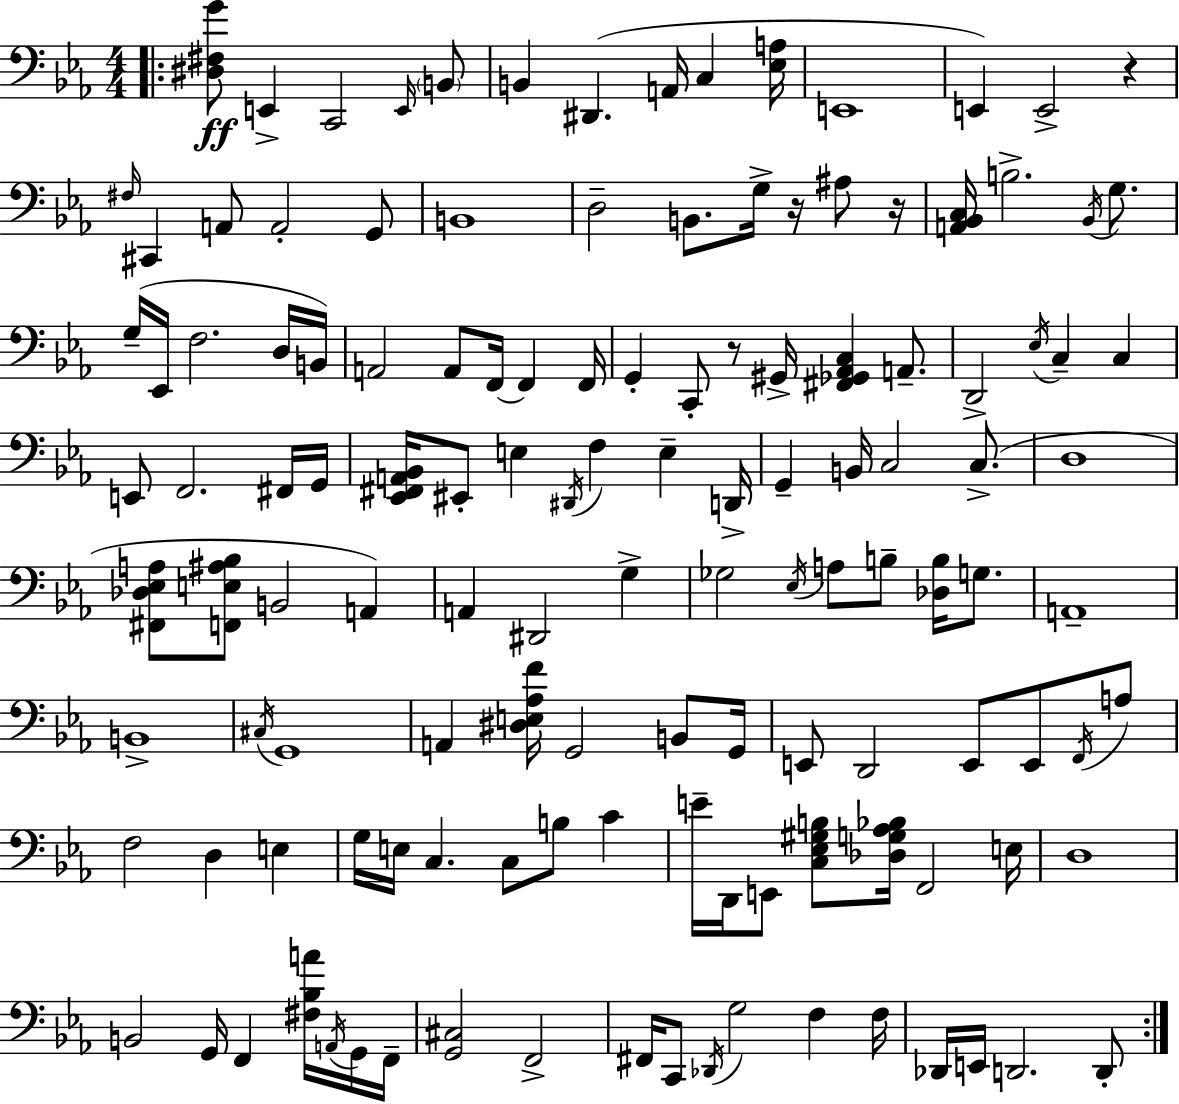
[D#3,F#3,G4]/e E2/q C2/h {E2/s} B2/e B2/q D#2/q. A2/s C3/q [Eb3,A3]/s E2/w E2/q E2/h R/q {F#3/s} C#2/q A2/e A2/h G2/e B2/w D3/h B2/e. G3/s R/s A#3/e R/s [A2,Bb2,C3]/s B3/h. {Bb2/s} G3/e. G3/s Eb2/s F3/h. D3/s B2/s A2/h A2/e F2/s F2/q F2/s G2/q C2/e R/e G#2/s [F#2,Gb2,Ab2,C3]/q A2/e. D2/h {Eb3/s} C3/q C3/q E2/e F2/h. F#2/s G2/s [Eb2,F#2,A2,Bb2]/s E#2/e E3/q {D#2/s} F3/q E3/q D2/s G2/q B2/s C3/h C3/e. D3/w [F#2,Db3,Eb3,A3]/e [F2,E3,A#3,Bb3]/e B2/h A2/q A2/q D#2/h G3/q Gb3/h {Eb3/s} A3/e B3/e [Db3,B3]/s G3/e. A2/w B2/w {C#3/s} G2/w A2/q [D#3,E3,Ab3,F4]/s G2/h B2/e G2/s E2/e D2/h E2/e E2/e {F2/s} A3/e F3/h D3/q E3/q G3/s E3/s C3/q. C3/e B3/e C4/q E4/s D2/s E2/e [C3,Eb3,G#3,B3]/e [Db3,G3,Ab3,Bb3]/s F2/h E3/s D3/w B2/h G2/s F2/q [F#3,Bb3,A4]/s {A2/s} G2/s F2/s [G2,C#3]/h F2/h F#2/s C2/e {Db2/s} G3/h F3/q F3/s Db2/s E2/s D2/h. D2/e